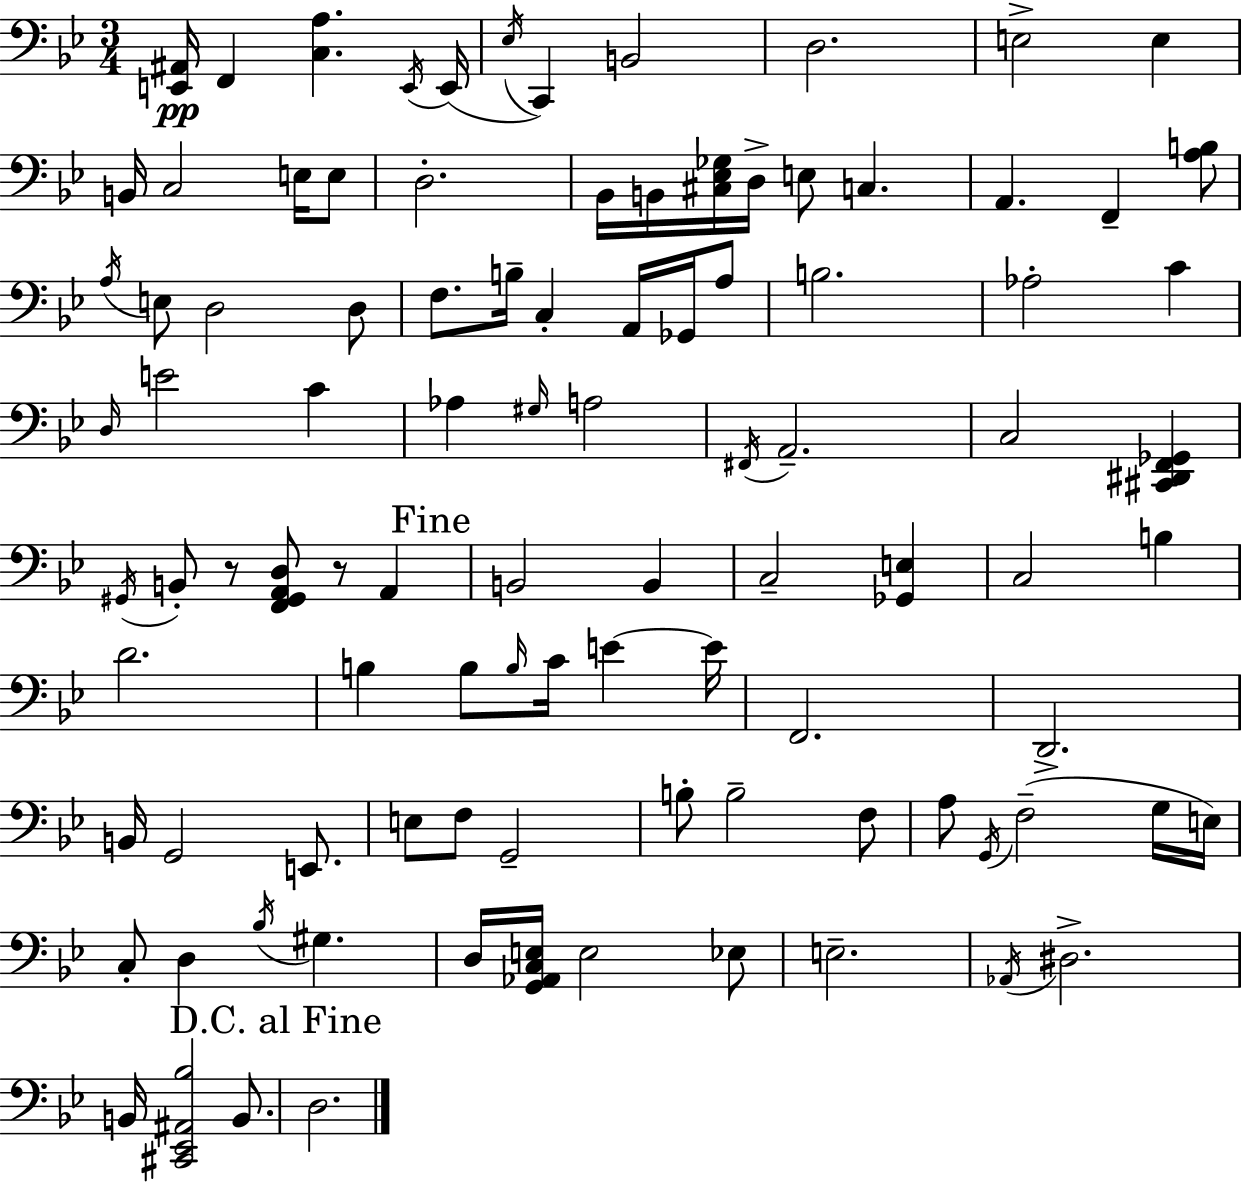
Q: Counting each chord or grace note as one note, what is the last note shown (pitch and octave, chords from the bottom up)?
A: D3